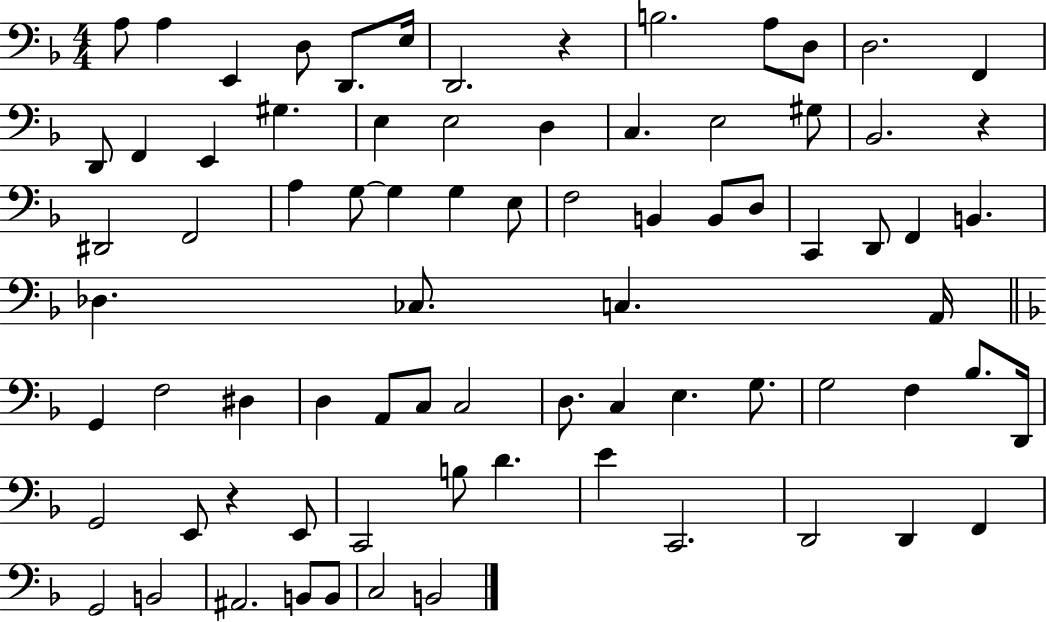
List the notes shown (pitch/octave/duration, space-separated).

A3/e A3/q E2/q D3/e D2/e. E3/s D2/h. R/q B3/h. A3/e D3/e D3/h. F2/q D2/e F2/q E2/q G#3/q. E3/q E3/h D3/q C3/q. E3/h G#3/e Bb2/h. R/q D#2/h F2/h A3/q G3/e G3/q G3/q E3/e F3/h B2/q B2/e D3/e C2/q D2/e F2/q B2/q. Db3/q. Cb3/e. C3/q. A2/s G2/q F3/h D#3/q D3/q A2/e C3/e C3/h D3/e. C3/q E3/q. G3/e. G3/h F3/q Bb3/e. D2/s G2/h E2/e R/q E2/e C2/h B3/e D4/q. E4/q C2/h. D2/h D2/q F2/q G2/h B2/h A#2/h. B2/e B2/e C3/h B2/h